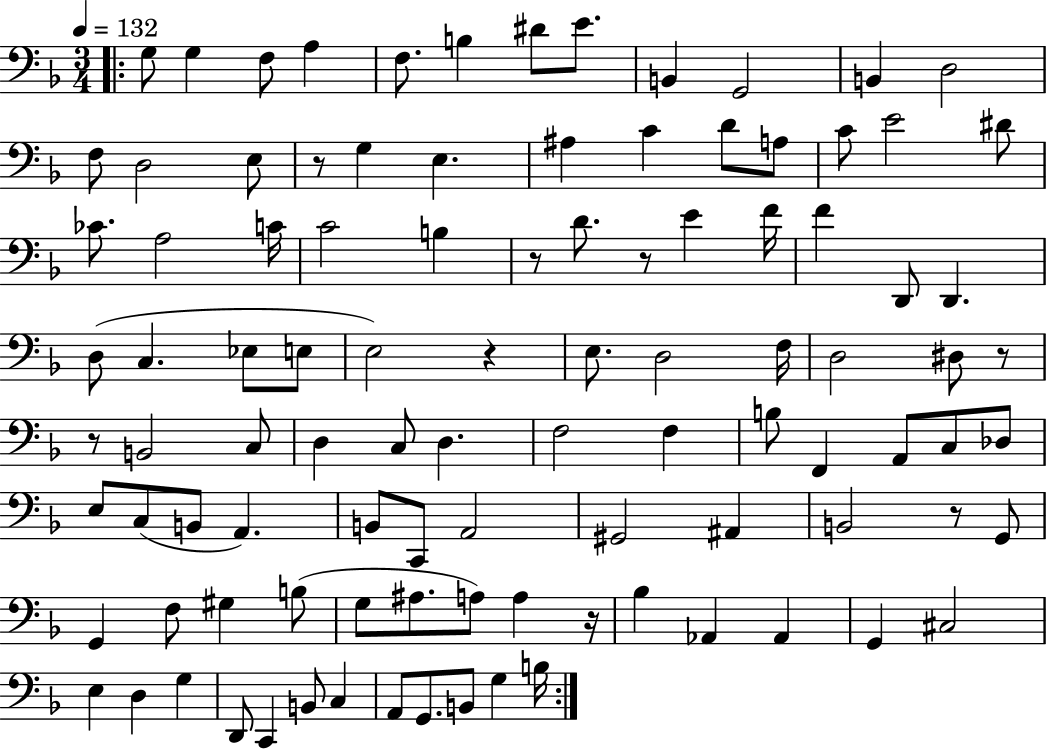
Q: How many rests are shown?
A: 8